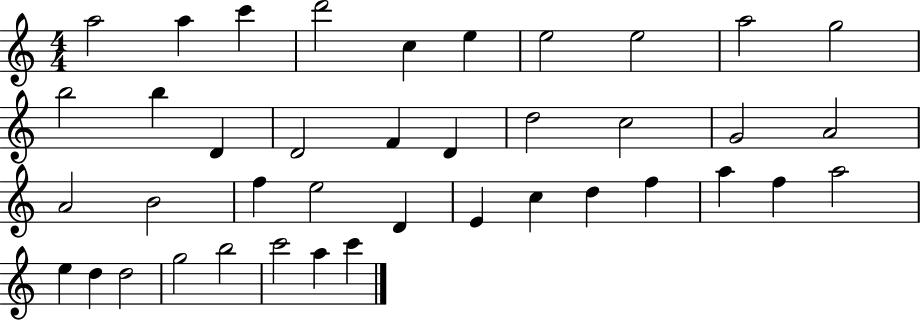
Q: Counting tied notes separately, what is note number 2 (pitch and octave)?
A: A5